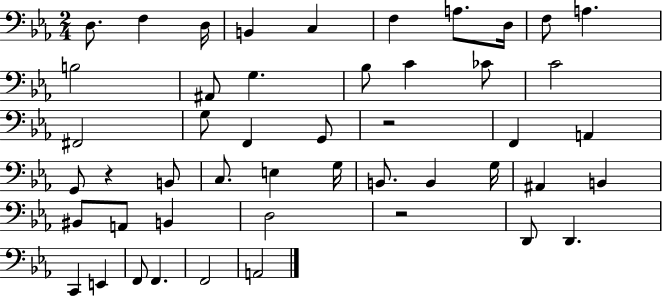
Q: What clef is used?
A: bass